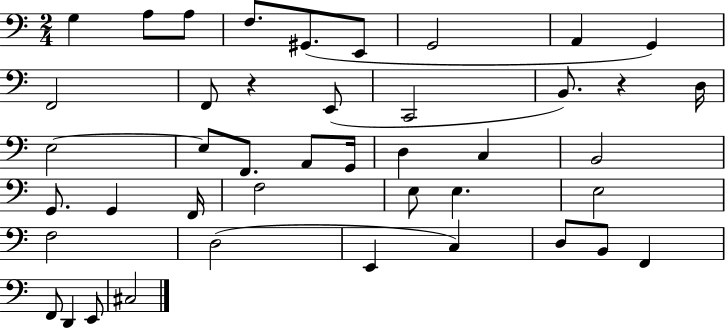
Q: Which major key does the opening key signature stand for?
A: C major